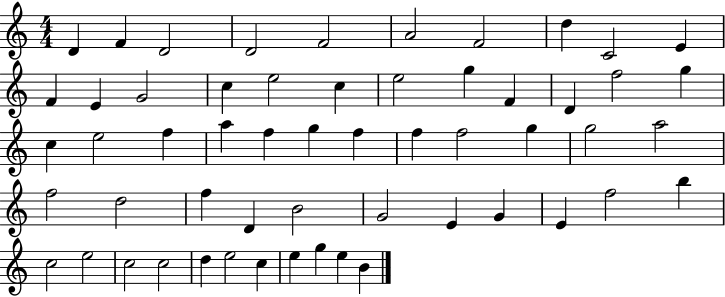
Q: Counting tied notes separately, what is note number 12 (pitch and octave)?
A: E4